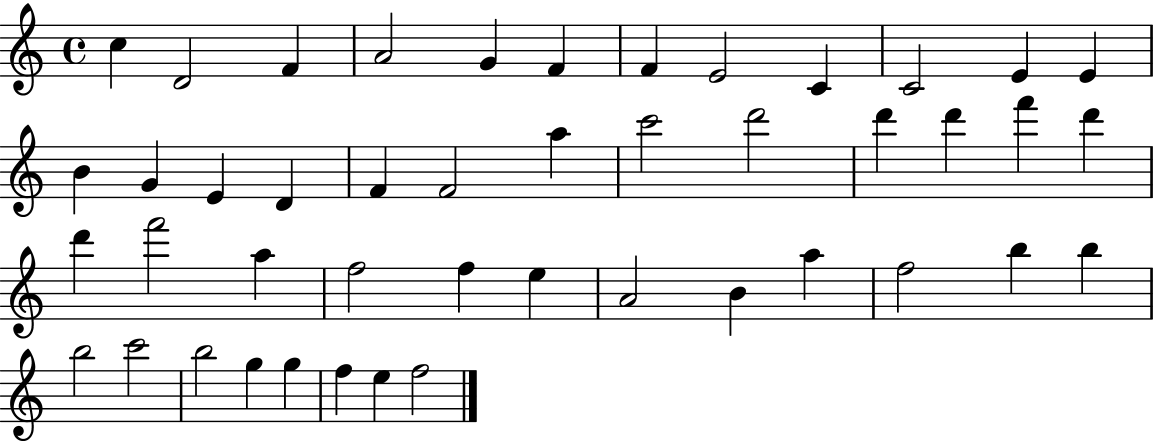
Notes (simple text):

C5/q D4/h F4/q A4/h G4/q F4/q F4/q E4/h C4/q C4/h E4/q E4/q B4/q G4/q E4/q D4/q F4/q F4/h A5/q C6/h D6/h D6/q D6/q F6/q D6/q D6/q F6/h A5/q F5/h F5/q E5/q A4/h B4/q A5/q F5/h B5/q B5/q B5/h C6/h B5/h G5/q G5/q F5/q E5/q F5/h